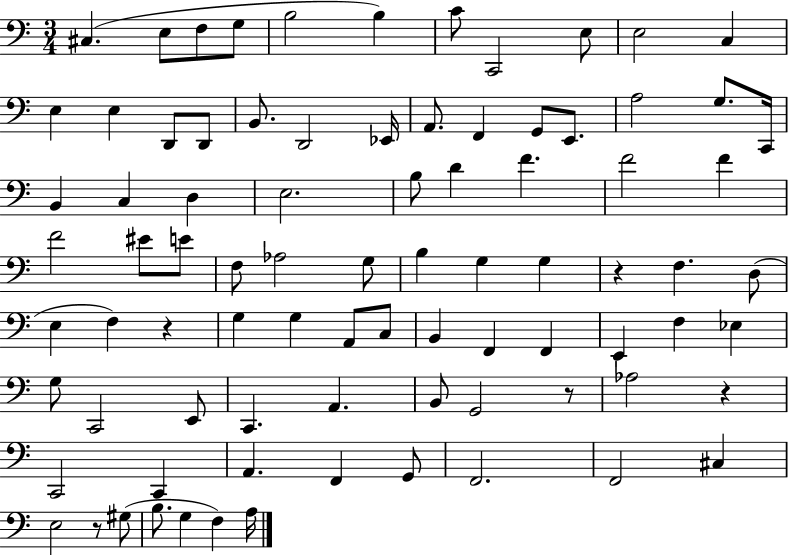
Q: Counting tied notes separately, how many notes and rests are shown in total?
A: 84